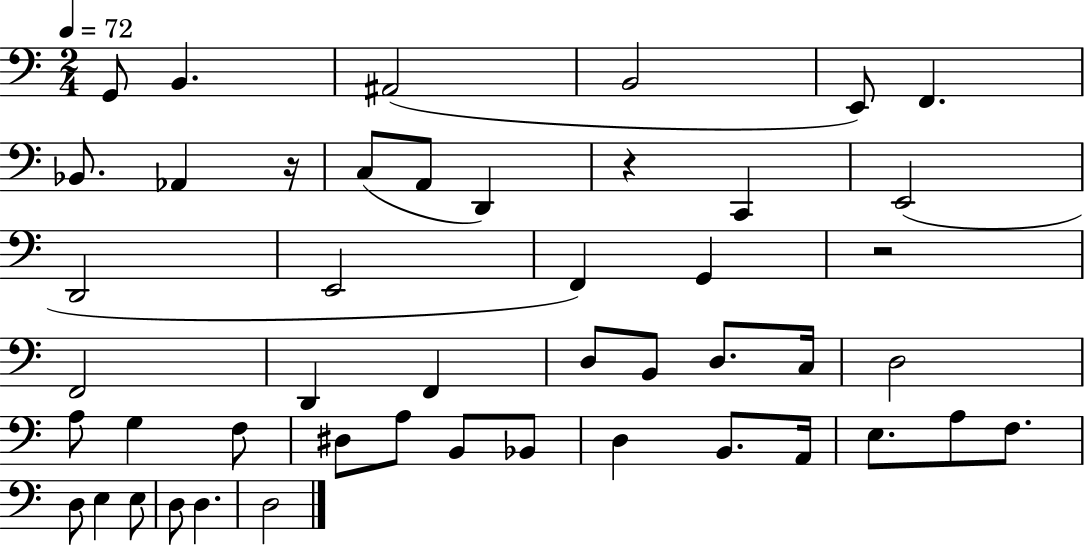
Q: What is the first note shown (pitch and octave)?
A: G2